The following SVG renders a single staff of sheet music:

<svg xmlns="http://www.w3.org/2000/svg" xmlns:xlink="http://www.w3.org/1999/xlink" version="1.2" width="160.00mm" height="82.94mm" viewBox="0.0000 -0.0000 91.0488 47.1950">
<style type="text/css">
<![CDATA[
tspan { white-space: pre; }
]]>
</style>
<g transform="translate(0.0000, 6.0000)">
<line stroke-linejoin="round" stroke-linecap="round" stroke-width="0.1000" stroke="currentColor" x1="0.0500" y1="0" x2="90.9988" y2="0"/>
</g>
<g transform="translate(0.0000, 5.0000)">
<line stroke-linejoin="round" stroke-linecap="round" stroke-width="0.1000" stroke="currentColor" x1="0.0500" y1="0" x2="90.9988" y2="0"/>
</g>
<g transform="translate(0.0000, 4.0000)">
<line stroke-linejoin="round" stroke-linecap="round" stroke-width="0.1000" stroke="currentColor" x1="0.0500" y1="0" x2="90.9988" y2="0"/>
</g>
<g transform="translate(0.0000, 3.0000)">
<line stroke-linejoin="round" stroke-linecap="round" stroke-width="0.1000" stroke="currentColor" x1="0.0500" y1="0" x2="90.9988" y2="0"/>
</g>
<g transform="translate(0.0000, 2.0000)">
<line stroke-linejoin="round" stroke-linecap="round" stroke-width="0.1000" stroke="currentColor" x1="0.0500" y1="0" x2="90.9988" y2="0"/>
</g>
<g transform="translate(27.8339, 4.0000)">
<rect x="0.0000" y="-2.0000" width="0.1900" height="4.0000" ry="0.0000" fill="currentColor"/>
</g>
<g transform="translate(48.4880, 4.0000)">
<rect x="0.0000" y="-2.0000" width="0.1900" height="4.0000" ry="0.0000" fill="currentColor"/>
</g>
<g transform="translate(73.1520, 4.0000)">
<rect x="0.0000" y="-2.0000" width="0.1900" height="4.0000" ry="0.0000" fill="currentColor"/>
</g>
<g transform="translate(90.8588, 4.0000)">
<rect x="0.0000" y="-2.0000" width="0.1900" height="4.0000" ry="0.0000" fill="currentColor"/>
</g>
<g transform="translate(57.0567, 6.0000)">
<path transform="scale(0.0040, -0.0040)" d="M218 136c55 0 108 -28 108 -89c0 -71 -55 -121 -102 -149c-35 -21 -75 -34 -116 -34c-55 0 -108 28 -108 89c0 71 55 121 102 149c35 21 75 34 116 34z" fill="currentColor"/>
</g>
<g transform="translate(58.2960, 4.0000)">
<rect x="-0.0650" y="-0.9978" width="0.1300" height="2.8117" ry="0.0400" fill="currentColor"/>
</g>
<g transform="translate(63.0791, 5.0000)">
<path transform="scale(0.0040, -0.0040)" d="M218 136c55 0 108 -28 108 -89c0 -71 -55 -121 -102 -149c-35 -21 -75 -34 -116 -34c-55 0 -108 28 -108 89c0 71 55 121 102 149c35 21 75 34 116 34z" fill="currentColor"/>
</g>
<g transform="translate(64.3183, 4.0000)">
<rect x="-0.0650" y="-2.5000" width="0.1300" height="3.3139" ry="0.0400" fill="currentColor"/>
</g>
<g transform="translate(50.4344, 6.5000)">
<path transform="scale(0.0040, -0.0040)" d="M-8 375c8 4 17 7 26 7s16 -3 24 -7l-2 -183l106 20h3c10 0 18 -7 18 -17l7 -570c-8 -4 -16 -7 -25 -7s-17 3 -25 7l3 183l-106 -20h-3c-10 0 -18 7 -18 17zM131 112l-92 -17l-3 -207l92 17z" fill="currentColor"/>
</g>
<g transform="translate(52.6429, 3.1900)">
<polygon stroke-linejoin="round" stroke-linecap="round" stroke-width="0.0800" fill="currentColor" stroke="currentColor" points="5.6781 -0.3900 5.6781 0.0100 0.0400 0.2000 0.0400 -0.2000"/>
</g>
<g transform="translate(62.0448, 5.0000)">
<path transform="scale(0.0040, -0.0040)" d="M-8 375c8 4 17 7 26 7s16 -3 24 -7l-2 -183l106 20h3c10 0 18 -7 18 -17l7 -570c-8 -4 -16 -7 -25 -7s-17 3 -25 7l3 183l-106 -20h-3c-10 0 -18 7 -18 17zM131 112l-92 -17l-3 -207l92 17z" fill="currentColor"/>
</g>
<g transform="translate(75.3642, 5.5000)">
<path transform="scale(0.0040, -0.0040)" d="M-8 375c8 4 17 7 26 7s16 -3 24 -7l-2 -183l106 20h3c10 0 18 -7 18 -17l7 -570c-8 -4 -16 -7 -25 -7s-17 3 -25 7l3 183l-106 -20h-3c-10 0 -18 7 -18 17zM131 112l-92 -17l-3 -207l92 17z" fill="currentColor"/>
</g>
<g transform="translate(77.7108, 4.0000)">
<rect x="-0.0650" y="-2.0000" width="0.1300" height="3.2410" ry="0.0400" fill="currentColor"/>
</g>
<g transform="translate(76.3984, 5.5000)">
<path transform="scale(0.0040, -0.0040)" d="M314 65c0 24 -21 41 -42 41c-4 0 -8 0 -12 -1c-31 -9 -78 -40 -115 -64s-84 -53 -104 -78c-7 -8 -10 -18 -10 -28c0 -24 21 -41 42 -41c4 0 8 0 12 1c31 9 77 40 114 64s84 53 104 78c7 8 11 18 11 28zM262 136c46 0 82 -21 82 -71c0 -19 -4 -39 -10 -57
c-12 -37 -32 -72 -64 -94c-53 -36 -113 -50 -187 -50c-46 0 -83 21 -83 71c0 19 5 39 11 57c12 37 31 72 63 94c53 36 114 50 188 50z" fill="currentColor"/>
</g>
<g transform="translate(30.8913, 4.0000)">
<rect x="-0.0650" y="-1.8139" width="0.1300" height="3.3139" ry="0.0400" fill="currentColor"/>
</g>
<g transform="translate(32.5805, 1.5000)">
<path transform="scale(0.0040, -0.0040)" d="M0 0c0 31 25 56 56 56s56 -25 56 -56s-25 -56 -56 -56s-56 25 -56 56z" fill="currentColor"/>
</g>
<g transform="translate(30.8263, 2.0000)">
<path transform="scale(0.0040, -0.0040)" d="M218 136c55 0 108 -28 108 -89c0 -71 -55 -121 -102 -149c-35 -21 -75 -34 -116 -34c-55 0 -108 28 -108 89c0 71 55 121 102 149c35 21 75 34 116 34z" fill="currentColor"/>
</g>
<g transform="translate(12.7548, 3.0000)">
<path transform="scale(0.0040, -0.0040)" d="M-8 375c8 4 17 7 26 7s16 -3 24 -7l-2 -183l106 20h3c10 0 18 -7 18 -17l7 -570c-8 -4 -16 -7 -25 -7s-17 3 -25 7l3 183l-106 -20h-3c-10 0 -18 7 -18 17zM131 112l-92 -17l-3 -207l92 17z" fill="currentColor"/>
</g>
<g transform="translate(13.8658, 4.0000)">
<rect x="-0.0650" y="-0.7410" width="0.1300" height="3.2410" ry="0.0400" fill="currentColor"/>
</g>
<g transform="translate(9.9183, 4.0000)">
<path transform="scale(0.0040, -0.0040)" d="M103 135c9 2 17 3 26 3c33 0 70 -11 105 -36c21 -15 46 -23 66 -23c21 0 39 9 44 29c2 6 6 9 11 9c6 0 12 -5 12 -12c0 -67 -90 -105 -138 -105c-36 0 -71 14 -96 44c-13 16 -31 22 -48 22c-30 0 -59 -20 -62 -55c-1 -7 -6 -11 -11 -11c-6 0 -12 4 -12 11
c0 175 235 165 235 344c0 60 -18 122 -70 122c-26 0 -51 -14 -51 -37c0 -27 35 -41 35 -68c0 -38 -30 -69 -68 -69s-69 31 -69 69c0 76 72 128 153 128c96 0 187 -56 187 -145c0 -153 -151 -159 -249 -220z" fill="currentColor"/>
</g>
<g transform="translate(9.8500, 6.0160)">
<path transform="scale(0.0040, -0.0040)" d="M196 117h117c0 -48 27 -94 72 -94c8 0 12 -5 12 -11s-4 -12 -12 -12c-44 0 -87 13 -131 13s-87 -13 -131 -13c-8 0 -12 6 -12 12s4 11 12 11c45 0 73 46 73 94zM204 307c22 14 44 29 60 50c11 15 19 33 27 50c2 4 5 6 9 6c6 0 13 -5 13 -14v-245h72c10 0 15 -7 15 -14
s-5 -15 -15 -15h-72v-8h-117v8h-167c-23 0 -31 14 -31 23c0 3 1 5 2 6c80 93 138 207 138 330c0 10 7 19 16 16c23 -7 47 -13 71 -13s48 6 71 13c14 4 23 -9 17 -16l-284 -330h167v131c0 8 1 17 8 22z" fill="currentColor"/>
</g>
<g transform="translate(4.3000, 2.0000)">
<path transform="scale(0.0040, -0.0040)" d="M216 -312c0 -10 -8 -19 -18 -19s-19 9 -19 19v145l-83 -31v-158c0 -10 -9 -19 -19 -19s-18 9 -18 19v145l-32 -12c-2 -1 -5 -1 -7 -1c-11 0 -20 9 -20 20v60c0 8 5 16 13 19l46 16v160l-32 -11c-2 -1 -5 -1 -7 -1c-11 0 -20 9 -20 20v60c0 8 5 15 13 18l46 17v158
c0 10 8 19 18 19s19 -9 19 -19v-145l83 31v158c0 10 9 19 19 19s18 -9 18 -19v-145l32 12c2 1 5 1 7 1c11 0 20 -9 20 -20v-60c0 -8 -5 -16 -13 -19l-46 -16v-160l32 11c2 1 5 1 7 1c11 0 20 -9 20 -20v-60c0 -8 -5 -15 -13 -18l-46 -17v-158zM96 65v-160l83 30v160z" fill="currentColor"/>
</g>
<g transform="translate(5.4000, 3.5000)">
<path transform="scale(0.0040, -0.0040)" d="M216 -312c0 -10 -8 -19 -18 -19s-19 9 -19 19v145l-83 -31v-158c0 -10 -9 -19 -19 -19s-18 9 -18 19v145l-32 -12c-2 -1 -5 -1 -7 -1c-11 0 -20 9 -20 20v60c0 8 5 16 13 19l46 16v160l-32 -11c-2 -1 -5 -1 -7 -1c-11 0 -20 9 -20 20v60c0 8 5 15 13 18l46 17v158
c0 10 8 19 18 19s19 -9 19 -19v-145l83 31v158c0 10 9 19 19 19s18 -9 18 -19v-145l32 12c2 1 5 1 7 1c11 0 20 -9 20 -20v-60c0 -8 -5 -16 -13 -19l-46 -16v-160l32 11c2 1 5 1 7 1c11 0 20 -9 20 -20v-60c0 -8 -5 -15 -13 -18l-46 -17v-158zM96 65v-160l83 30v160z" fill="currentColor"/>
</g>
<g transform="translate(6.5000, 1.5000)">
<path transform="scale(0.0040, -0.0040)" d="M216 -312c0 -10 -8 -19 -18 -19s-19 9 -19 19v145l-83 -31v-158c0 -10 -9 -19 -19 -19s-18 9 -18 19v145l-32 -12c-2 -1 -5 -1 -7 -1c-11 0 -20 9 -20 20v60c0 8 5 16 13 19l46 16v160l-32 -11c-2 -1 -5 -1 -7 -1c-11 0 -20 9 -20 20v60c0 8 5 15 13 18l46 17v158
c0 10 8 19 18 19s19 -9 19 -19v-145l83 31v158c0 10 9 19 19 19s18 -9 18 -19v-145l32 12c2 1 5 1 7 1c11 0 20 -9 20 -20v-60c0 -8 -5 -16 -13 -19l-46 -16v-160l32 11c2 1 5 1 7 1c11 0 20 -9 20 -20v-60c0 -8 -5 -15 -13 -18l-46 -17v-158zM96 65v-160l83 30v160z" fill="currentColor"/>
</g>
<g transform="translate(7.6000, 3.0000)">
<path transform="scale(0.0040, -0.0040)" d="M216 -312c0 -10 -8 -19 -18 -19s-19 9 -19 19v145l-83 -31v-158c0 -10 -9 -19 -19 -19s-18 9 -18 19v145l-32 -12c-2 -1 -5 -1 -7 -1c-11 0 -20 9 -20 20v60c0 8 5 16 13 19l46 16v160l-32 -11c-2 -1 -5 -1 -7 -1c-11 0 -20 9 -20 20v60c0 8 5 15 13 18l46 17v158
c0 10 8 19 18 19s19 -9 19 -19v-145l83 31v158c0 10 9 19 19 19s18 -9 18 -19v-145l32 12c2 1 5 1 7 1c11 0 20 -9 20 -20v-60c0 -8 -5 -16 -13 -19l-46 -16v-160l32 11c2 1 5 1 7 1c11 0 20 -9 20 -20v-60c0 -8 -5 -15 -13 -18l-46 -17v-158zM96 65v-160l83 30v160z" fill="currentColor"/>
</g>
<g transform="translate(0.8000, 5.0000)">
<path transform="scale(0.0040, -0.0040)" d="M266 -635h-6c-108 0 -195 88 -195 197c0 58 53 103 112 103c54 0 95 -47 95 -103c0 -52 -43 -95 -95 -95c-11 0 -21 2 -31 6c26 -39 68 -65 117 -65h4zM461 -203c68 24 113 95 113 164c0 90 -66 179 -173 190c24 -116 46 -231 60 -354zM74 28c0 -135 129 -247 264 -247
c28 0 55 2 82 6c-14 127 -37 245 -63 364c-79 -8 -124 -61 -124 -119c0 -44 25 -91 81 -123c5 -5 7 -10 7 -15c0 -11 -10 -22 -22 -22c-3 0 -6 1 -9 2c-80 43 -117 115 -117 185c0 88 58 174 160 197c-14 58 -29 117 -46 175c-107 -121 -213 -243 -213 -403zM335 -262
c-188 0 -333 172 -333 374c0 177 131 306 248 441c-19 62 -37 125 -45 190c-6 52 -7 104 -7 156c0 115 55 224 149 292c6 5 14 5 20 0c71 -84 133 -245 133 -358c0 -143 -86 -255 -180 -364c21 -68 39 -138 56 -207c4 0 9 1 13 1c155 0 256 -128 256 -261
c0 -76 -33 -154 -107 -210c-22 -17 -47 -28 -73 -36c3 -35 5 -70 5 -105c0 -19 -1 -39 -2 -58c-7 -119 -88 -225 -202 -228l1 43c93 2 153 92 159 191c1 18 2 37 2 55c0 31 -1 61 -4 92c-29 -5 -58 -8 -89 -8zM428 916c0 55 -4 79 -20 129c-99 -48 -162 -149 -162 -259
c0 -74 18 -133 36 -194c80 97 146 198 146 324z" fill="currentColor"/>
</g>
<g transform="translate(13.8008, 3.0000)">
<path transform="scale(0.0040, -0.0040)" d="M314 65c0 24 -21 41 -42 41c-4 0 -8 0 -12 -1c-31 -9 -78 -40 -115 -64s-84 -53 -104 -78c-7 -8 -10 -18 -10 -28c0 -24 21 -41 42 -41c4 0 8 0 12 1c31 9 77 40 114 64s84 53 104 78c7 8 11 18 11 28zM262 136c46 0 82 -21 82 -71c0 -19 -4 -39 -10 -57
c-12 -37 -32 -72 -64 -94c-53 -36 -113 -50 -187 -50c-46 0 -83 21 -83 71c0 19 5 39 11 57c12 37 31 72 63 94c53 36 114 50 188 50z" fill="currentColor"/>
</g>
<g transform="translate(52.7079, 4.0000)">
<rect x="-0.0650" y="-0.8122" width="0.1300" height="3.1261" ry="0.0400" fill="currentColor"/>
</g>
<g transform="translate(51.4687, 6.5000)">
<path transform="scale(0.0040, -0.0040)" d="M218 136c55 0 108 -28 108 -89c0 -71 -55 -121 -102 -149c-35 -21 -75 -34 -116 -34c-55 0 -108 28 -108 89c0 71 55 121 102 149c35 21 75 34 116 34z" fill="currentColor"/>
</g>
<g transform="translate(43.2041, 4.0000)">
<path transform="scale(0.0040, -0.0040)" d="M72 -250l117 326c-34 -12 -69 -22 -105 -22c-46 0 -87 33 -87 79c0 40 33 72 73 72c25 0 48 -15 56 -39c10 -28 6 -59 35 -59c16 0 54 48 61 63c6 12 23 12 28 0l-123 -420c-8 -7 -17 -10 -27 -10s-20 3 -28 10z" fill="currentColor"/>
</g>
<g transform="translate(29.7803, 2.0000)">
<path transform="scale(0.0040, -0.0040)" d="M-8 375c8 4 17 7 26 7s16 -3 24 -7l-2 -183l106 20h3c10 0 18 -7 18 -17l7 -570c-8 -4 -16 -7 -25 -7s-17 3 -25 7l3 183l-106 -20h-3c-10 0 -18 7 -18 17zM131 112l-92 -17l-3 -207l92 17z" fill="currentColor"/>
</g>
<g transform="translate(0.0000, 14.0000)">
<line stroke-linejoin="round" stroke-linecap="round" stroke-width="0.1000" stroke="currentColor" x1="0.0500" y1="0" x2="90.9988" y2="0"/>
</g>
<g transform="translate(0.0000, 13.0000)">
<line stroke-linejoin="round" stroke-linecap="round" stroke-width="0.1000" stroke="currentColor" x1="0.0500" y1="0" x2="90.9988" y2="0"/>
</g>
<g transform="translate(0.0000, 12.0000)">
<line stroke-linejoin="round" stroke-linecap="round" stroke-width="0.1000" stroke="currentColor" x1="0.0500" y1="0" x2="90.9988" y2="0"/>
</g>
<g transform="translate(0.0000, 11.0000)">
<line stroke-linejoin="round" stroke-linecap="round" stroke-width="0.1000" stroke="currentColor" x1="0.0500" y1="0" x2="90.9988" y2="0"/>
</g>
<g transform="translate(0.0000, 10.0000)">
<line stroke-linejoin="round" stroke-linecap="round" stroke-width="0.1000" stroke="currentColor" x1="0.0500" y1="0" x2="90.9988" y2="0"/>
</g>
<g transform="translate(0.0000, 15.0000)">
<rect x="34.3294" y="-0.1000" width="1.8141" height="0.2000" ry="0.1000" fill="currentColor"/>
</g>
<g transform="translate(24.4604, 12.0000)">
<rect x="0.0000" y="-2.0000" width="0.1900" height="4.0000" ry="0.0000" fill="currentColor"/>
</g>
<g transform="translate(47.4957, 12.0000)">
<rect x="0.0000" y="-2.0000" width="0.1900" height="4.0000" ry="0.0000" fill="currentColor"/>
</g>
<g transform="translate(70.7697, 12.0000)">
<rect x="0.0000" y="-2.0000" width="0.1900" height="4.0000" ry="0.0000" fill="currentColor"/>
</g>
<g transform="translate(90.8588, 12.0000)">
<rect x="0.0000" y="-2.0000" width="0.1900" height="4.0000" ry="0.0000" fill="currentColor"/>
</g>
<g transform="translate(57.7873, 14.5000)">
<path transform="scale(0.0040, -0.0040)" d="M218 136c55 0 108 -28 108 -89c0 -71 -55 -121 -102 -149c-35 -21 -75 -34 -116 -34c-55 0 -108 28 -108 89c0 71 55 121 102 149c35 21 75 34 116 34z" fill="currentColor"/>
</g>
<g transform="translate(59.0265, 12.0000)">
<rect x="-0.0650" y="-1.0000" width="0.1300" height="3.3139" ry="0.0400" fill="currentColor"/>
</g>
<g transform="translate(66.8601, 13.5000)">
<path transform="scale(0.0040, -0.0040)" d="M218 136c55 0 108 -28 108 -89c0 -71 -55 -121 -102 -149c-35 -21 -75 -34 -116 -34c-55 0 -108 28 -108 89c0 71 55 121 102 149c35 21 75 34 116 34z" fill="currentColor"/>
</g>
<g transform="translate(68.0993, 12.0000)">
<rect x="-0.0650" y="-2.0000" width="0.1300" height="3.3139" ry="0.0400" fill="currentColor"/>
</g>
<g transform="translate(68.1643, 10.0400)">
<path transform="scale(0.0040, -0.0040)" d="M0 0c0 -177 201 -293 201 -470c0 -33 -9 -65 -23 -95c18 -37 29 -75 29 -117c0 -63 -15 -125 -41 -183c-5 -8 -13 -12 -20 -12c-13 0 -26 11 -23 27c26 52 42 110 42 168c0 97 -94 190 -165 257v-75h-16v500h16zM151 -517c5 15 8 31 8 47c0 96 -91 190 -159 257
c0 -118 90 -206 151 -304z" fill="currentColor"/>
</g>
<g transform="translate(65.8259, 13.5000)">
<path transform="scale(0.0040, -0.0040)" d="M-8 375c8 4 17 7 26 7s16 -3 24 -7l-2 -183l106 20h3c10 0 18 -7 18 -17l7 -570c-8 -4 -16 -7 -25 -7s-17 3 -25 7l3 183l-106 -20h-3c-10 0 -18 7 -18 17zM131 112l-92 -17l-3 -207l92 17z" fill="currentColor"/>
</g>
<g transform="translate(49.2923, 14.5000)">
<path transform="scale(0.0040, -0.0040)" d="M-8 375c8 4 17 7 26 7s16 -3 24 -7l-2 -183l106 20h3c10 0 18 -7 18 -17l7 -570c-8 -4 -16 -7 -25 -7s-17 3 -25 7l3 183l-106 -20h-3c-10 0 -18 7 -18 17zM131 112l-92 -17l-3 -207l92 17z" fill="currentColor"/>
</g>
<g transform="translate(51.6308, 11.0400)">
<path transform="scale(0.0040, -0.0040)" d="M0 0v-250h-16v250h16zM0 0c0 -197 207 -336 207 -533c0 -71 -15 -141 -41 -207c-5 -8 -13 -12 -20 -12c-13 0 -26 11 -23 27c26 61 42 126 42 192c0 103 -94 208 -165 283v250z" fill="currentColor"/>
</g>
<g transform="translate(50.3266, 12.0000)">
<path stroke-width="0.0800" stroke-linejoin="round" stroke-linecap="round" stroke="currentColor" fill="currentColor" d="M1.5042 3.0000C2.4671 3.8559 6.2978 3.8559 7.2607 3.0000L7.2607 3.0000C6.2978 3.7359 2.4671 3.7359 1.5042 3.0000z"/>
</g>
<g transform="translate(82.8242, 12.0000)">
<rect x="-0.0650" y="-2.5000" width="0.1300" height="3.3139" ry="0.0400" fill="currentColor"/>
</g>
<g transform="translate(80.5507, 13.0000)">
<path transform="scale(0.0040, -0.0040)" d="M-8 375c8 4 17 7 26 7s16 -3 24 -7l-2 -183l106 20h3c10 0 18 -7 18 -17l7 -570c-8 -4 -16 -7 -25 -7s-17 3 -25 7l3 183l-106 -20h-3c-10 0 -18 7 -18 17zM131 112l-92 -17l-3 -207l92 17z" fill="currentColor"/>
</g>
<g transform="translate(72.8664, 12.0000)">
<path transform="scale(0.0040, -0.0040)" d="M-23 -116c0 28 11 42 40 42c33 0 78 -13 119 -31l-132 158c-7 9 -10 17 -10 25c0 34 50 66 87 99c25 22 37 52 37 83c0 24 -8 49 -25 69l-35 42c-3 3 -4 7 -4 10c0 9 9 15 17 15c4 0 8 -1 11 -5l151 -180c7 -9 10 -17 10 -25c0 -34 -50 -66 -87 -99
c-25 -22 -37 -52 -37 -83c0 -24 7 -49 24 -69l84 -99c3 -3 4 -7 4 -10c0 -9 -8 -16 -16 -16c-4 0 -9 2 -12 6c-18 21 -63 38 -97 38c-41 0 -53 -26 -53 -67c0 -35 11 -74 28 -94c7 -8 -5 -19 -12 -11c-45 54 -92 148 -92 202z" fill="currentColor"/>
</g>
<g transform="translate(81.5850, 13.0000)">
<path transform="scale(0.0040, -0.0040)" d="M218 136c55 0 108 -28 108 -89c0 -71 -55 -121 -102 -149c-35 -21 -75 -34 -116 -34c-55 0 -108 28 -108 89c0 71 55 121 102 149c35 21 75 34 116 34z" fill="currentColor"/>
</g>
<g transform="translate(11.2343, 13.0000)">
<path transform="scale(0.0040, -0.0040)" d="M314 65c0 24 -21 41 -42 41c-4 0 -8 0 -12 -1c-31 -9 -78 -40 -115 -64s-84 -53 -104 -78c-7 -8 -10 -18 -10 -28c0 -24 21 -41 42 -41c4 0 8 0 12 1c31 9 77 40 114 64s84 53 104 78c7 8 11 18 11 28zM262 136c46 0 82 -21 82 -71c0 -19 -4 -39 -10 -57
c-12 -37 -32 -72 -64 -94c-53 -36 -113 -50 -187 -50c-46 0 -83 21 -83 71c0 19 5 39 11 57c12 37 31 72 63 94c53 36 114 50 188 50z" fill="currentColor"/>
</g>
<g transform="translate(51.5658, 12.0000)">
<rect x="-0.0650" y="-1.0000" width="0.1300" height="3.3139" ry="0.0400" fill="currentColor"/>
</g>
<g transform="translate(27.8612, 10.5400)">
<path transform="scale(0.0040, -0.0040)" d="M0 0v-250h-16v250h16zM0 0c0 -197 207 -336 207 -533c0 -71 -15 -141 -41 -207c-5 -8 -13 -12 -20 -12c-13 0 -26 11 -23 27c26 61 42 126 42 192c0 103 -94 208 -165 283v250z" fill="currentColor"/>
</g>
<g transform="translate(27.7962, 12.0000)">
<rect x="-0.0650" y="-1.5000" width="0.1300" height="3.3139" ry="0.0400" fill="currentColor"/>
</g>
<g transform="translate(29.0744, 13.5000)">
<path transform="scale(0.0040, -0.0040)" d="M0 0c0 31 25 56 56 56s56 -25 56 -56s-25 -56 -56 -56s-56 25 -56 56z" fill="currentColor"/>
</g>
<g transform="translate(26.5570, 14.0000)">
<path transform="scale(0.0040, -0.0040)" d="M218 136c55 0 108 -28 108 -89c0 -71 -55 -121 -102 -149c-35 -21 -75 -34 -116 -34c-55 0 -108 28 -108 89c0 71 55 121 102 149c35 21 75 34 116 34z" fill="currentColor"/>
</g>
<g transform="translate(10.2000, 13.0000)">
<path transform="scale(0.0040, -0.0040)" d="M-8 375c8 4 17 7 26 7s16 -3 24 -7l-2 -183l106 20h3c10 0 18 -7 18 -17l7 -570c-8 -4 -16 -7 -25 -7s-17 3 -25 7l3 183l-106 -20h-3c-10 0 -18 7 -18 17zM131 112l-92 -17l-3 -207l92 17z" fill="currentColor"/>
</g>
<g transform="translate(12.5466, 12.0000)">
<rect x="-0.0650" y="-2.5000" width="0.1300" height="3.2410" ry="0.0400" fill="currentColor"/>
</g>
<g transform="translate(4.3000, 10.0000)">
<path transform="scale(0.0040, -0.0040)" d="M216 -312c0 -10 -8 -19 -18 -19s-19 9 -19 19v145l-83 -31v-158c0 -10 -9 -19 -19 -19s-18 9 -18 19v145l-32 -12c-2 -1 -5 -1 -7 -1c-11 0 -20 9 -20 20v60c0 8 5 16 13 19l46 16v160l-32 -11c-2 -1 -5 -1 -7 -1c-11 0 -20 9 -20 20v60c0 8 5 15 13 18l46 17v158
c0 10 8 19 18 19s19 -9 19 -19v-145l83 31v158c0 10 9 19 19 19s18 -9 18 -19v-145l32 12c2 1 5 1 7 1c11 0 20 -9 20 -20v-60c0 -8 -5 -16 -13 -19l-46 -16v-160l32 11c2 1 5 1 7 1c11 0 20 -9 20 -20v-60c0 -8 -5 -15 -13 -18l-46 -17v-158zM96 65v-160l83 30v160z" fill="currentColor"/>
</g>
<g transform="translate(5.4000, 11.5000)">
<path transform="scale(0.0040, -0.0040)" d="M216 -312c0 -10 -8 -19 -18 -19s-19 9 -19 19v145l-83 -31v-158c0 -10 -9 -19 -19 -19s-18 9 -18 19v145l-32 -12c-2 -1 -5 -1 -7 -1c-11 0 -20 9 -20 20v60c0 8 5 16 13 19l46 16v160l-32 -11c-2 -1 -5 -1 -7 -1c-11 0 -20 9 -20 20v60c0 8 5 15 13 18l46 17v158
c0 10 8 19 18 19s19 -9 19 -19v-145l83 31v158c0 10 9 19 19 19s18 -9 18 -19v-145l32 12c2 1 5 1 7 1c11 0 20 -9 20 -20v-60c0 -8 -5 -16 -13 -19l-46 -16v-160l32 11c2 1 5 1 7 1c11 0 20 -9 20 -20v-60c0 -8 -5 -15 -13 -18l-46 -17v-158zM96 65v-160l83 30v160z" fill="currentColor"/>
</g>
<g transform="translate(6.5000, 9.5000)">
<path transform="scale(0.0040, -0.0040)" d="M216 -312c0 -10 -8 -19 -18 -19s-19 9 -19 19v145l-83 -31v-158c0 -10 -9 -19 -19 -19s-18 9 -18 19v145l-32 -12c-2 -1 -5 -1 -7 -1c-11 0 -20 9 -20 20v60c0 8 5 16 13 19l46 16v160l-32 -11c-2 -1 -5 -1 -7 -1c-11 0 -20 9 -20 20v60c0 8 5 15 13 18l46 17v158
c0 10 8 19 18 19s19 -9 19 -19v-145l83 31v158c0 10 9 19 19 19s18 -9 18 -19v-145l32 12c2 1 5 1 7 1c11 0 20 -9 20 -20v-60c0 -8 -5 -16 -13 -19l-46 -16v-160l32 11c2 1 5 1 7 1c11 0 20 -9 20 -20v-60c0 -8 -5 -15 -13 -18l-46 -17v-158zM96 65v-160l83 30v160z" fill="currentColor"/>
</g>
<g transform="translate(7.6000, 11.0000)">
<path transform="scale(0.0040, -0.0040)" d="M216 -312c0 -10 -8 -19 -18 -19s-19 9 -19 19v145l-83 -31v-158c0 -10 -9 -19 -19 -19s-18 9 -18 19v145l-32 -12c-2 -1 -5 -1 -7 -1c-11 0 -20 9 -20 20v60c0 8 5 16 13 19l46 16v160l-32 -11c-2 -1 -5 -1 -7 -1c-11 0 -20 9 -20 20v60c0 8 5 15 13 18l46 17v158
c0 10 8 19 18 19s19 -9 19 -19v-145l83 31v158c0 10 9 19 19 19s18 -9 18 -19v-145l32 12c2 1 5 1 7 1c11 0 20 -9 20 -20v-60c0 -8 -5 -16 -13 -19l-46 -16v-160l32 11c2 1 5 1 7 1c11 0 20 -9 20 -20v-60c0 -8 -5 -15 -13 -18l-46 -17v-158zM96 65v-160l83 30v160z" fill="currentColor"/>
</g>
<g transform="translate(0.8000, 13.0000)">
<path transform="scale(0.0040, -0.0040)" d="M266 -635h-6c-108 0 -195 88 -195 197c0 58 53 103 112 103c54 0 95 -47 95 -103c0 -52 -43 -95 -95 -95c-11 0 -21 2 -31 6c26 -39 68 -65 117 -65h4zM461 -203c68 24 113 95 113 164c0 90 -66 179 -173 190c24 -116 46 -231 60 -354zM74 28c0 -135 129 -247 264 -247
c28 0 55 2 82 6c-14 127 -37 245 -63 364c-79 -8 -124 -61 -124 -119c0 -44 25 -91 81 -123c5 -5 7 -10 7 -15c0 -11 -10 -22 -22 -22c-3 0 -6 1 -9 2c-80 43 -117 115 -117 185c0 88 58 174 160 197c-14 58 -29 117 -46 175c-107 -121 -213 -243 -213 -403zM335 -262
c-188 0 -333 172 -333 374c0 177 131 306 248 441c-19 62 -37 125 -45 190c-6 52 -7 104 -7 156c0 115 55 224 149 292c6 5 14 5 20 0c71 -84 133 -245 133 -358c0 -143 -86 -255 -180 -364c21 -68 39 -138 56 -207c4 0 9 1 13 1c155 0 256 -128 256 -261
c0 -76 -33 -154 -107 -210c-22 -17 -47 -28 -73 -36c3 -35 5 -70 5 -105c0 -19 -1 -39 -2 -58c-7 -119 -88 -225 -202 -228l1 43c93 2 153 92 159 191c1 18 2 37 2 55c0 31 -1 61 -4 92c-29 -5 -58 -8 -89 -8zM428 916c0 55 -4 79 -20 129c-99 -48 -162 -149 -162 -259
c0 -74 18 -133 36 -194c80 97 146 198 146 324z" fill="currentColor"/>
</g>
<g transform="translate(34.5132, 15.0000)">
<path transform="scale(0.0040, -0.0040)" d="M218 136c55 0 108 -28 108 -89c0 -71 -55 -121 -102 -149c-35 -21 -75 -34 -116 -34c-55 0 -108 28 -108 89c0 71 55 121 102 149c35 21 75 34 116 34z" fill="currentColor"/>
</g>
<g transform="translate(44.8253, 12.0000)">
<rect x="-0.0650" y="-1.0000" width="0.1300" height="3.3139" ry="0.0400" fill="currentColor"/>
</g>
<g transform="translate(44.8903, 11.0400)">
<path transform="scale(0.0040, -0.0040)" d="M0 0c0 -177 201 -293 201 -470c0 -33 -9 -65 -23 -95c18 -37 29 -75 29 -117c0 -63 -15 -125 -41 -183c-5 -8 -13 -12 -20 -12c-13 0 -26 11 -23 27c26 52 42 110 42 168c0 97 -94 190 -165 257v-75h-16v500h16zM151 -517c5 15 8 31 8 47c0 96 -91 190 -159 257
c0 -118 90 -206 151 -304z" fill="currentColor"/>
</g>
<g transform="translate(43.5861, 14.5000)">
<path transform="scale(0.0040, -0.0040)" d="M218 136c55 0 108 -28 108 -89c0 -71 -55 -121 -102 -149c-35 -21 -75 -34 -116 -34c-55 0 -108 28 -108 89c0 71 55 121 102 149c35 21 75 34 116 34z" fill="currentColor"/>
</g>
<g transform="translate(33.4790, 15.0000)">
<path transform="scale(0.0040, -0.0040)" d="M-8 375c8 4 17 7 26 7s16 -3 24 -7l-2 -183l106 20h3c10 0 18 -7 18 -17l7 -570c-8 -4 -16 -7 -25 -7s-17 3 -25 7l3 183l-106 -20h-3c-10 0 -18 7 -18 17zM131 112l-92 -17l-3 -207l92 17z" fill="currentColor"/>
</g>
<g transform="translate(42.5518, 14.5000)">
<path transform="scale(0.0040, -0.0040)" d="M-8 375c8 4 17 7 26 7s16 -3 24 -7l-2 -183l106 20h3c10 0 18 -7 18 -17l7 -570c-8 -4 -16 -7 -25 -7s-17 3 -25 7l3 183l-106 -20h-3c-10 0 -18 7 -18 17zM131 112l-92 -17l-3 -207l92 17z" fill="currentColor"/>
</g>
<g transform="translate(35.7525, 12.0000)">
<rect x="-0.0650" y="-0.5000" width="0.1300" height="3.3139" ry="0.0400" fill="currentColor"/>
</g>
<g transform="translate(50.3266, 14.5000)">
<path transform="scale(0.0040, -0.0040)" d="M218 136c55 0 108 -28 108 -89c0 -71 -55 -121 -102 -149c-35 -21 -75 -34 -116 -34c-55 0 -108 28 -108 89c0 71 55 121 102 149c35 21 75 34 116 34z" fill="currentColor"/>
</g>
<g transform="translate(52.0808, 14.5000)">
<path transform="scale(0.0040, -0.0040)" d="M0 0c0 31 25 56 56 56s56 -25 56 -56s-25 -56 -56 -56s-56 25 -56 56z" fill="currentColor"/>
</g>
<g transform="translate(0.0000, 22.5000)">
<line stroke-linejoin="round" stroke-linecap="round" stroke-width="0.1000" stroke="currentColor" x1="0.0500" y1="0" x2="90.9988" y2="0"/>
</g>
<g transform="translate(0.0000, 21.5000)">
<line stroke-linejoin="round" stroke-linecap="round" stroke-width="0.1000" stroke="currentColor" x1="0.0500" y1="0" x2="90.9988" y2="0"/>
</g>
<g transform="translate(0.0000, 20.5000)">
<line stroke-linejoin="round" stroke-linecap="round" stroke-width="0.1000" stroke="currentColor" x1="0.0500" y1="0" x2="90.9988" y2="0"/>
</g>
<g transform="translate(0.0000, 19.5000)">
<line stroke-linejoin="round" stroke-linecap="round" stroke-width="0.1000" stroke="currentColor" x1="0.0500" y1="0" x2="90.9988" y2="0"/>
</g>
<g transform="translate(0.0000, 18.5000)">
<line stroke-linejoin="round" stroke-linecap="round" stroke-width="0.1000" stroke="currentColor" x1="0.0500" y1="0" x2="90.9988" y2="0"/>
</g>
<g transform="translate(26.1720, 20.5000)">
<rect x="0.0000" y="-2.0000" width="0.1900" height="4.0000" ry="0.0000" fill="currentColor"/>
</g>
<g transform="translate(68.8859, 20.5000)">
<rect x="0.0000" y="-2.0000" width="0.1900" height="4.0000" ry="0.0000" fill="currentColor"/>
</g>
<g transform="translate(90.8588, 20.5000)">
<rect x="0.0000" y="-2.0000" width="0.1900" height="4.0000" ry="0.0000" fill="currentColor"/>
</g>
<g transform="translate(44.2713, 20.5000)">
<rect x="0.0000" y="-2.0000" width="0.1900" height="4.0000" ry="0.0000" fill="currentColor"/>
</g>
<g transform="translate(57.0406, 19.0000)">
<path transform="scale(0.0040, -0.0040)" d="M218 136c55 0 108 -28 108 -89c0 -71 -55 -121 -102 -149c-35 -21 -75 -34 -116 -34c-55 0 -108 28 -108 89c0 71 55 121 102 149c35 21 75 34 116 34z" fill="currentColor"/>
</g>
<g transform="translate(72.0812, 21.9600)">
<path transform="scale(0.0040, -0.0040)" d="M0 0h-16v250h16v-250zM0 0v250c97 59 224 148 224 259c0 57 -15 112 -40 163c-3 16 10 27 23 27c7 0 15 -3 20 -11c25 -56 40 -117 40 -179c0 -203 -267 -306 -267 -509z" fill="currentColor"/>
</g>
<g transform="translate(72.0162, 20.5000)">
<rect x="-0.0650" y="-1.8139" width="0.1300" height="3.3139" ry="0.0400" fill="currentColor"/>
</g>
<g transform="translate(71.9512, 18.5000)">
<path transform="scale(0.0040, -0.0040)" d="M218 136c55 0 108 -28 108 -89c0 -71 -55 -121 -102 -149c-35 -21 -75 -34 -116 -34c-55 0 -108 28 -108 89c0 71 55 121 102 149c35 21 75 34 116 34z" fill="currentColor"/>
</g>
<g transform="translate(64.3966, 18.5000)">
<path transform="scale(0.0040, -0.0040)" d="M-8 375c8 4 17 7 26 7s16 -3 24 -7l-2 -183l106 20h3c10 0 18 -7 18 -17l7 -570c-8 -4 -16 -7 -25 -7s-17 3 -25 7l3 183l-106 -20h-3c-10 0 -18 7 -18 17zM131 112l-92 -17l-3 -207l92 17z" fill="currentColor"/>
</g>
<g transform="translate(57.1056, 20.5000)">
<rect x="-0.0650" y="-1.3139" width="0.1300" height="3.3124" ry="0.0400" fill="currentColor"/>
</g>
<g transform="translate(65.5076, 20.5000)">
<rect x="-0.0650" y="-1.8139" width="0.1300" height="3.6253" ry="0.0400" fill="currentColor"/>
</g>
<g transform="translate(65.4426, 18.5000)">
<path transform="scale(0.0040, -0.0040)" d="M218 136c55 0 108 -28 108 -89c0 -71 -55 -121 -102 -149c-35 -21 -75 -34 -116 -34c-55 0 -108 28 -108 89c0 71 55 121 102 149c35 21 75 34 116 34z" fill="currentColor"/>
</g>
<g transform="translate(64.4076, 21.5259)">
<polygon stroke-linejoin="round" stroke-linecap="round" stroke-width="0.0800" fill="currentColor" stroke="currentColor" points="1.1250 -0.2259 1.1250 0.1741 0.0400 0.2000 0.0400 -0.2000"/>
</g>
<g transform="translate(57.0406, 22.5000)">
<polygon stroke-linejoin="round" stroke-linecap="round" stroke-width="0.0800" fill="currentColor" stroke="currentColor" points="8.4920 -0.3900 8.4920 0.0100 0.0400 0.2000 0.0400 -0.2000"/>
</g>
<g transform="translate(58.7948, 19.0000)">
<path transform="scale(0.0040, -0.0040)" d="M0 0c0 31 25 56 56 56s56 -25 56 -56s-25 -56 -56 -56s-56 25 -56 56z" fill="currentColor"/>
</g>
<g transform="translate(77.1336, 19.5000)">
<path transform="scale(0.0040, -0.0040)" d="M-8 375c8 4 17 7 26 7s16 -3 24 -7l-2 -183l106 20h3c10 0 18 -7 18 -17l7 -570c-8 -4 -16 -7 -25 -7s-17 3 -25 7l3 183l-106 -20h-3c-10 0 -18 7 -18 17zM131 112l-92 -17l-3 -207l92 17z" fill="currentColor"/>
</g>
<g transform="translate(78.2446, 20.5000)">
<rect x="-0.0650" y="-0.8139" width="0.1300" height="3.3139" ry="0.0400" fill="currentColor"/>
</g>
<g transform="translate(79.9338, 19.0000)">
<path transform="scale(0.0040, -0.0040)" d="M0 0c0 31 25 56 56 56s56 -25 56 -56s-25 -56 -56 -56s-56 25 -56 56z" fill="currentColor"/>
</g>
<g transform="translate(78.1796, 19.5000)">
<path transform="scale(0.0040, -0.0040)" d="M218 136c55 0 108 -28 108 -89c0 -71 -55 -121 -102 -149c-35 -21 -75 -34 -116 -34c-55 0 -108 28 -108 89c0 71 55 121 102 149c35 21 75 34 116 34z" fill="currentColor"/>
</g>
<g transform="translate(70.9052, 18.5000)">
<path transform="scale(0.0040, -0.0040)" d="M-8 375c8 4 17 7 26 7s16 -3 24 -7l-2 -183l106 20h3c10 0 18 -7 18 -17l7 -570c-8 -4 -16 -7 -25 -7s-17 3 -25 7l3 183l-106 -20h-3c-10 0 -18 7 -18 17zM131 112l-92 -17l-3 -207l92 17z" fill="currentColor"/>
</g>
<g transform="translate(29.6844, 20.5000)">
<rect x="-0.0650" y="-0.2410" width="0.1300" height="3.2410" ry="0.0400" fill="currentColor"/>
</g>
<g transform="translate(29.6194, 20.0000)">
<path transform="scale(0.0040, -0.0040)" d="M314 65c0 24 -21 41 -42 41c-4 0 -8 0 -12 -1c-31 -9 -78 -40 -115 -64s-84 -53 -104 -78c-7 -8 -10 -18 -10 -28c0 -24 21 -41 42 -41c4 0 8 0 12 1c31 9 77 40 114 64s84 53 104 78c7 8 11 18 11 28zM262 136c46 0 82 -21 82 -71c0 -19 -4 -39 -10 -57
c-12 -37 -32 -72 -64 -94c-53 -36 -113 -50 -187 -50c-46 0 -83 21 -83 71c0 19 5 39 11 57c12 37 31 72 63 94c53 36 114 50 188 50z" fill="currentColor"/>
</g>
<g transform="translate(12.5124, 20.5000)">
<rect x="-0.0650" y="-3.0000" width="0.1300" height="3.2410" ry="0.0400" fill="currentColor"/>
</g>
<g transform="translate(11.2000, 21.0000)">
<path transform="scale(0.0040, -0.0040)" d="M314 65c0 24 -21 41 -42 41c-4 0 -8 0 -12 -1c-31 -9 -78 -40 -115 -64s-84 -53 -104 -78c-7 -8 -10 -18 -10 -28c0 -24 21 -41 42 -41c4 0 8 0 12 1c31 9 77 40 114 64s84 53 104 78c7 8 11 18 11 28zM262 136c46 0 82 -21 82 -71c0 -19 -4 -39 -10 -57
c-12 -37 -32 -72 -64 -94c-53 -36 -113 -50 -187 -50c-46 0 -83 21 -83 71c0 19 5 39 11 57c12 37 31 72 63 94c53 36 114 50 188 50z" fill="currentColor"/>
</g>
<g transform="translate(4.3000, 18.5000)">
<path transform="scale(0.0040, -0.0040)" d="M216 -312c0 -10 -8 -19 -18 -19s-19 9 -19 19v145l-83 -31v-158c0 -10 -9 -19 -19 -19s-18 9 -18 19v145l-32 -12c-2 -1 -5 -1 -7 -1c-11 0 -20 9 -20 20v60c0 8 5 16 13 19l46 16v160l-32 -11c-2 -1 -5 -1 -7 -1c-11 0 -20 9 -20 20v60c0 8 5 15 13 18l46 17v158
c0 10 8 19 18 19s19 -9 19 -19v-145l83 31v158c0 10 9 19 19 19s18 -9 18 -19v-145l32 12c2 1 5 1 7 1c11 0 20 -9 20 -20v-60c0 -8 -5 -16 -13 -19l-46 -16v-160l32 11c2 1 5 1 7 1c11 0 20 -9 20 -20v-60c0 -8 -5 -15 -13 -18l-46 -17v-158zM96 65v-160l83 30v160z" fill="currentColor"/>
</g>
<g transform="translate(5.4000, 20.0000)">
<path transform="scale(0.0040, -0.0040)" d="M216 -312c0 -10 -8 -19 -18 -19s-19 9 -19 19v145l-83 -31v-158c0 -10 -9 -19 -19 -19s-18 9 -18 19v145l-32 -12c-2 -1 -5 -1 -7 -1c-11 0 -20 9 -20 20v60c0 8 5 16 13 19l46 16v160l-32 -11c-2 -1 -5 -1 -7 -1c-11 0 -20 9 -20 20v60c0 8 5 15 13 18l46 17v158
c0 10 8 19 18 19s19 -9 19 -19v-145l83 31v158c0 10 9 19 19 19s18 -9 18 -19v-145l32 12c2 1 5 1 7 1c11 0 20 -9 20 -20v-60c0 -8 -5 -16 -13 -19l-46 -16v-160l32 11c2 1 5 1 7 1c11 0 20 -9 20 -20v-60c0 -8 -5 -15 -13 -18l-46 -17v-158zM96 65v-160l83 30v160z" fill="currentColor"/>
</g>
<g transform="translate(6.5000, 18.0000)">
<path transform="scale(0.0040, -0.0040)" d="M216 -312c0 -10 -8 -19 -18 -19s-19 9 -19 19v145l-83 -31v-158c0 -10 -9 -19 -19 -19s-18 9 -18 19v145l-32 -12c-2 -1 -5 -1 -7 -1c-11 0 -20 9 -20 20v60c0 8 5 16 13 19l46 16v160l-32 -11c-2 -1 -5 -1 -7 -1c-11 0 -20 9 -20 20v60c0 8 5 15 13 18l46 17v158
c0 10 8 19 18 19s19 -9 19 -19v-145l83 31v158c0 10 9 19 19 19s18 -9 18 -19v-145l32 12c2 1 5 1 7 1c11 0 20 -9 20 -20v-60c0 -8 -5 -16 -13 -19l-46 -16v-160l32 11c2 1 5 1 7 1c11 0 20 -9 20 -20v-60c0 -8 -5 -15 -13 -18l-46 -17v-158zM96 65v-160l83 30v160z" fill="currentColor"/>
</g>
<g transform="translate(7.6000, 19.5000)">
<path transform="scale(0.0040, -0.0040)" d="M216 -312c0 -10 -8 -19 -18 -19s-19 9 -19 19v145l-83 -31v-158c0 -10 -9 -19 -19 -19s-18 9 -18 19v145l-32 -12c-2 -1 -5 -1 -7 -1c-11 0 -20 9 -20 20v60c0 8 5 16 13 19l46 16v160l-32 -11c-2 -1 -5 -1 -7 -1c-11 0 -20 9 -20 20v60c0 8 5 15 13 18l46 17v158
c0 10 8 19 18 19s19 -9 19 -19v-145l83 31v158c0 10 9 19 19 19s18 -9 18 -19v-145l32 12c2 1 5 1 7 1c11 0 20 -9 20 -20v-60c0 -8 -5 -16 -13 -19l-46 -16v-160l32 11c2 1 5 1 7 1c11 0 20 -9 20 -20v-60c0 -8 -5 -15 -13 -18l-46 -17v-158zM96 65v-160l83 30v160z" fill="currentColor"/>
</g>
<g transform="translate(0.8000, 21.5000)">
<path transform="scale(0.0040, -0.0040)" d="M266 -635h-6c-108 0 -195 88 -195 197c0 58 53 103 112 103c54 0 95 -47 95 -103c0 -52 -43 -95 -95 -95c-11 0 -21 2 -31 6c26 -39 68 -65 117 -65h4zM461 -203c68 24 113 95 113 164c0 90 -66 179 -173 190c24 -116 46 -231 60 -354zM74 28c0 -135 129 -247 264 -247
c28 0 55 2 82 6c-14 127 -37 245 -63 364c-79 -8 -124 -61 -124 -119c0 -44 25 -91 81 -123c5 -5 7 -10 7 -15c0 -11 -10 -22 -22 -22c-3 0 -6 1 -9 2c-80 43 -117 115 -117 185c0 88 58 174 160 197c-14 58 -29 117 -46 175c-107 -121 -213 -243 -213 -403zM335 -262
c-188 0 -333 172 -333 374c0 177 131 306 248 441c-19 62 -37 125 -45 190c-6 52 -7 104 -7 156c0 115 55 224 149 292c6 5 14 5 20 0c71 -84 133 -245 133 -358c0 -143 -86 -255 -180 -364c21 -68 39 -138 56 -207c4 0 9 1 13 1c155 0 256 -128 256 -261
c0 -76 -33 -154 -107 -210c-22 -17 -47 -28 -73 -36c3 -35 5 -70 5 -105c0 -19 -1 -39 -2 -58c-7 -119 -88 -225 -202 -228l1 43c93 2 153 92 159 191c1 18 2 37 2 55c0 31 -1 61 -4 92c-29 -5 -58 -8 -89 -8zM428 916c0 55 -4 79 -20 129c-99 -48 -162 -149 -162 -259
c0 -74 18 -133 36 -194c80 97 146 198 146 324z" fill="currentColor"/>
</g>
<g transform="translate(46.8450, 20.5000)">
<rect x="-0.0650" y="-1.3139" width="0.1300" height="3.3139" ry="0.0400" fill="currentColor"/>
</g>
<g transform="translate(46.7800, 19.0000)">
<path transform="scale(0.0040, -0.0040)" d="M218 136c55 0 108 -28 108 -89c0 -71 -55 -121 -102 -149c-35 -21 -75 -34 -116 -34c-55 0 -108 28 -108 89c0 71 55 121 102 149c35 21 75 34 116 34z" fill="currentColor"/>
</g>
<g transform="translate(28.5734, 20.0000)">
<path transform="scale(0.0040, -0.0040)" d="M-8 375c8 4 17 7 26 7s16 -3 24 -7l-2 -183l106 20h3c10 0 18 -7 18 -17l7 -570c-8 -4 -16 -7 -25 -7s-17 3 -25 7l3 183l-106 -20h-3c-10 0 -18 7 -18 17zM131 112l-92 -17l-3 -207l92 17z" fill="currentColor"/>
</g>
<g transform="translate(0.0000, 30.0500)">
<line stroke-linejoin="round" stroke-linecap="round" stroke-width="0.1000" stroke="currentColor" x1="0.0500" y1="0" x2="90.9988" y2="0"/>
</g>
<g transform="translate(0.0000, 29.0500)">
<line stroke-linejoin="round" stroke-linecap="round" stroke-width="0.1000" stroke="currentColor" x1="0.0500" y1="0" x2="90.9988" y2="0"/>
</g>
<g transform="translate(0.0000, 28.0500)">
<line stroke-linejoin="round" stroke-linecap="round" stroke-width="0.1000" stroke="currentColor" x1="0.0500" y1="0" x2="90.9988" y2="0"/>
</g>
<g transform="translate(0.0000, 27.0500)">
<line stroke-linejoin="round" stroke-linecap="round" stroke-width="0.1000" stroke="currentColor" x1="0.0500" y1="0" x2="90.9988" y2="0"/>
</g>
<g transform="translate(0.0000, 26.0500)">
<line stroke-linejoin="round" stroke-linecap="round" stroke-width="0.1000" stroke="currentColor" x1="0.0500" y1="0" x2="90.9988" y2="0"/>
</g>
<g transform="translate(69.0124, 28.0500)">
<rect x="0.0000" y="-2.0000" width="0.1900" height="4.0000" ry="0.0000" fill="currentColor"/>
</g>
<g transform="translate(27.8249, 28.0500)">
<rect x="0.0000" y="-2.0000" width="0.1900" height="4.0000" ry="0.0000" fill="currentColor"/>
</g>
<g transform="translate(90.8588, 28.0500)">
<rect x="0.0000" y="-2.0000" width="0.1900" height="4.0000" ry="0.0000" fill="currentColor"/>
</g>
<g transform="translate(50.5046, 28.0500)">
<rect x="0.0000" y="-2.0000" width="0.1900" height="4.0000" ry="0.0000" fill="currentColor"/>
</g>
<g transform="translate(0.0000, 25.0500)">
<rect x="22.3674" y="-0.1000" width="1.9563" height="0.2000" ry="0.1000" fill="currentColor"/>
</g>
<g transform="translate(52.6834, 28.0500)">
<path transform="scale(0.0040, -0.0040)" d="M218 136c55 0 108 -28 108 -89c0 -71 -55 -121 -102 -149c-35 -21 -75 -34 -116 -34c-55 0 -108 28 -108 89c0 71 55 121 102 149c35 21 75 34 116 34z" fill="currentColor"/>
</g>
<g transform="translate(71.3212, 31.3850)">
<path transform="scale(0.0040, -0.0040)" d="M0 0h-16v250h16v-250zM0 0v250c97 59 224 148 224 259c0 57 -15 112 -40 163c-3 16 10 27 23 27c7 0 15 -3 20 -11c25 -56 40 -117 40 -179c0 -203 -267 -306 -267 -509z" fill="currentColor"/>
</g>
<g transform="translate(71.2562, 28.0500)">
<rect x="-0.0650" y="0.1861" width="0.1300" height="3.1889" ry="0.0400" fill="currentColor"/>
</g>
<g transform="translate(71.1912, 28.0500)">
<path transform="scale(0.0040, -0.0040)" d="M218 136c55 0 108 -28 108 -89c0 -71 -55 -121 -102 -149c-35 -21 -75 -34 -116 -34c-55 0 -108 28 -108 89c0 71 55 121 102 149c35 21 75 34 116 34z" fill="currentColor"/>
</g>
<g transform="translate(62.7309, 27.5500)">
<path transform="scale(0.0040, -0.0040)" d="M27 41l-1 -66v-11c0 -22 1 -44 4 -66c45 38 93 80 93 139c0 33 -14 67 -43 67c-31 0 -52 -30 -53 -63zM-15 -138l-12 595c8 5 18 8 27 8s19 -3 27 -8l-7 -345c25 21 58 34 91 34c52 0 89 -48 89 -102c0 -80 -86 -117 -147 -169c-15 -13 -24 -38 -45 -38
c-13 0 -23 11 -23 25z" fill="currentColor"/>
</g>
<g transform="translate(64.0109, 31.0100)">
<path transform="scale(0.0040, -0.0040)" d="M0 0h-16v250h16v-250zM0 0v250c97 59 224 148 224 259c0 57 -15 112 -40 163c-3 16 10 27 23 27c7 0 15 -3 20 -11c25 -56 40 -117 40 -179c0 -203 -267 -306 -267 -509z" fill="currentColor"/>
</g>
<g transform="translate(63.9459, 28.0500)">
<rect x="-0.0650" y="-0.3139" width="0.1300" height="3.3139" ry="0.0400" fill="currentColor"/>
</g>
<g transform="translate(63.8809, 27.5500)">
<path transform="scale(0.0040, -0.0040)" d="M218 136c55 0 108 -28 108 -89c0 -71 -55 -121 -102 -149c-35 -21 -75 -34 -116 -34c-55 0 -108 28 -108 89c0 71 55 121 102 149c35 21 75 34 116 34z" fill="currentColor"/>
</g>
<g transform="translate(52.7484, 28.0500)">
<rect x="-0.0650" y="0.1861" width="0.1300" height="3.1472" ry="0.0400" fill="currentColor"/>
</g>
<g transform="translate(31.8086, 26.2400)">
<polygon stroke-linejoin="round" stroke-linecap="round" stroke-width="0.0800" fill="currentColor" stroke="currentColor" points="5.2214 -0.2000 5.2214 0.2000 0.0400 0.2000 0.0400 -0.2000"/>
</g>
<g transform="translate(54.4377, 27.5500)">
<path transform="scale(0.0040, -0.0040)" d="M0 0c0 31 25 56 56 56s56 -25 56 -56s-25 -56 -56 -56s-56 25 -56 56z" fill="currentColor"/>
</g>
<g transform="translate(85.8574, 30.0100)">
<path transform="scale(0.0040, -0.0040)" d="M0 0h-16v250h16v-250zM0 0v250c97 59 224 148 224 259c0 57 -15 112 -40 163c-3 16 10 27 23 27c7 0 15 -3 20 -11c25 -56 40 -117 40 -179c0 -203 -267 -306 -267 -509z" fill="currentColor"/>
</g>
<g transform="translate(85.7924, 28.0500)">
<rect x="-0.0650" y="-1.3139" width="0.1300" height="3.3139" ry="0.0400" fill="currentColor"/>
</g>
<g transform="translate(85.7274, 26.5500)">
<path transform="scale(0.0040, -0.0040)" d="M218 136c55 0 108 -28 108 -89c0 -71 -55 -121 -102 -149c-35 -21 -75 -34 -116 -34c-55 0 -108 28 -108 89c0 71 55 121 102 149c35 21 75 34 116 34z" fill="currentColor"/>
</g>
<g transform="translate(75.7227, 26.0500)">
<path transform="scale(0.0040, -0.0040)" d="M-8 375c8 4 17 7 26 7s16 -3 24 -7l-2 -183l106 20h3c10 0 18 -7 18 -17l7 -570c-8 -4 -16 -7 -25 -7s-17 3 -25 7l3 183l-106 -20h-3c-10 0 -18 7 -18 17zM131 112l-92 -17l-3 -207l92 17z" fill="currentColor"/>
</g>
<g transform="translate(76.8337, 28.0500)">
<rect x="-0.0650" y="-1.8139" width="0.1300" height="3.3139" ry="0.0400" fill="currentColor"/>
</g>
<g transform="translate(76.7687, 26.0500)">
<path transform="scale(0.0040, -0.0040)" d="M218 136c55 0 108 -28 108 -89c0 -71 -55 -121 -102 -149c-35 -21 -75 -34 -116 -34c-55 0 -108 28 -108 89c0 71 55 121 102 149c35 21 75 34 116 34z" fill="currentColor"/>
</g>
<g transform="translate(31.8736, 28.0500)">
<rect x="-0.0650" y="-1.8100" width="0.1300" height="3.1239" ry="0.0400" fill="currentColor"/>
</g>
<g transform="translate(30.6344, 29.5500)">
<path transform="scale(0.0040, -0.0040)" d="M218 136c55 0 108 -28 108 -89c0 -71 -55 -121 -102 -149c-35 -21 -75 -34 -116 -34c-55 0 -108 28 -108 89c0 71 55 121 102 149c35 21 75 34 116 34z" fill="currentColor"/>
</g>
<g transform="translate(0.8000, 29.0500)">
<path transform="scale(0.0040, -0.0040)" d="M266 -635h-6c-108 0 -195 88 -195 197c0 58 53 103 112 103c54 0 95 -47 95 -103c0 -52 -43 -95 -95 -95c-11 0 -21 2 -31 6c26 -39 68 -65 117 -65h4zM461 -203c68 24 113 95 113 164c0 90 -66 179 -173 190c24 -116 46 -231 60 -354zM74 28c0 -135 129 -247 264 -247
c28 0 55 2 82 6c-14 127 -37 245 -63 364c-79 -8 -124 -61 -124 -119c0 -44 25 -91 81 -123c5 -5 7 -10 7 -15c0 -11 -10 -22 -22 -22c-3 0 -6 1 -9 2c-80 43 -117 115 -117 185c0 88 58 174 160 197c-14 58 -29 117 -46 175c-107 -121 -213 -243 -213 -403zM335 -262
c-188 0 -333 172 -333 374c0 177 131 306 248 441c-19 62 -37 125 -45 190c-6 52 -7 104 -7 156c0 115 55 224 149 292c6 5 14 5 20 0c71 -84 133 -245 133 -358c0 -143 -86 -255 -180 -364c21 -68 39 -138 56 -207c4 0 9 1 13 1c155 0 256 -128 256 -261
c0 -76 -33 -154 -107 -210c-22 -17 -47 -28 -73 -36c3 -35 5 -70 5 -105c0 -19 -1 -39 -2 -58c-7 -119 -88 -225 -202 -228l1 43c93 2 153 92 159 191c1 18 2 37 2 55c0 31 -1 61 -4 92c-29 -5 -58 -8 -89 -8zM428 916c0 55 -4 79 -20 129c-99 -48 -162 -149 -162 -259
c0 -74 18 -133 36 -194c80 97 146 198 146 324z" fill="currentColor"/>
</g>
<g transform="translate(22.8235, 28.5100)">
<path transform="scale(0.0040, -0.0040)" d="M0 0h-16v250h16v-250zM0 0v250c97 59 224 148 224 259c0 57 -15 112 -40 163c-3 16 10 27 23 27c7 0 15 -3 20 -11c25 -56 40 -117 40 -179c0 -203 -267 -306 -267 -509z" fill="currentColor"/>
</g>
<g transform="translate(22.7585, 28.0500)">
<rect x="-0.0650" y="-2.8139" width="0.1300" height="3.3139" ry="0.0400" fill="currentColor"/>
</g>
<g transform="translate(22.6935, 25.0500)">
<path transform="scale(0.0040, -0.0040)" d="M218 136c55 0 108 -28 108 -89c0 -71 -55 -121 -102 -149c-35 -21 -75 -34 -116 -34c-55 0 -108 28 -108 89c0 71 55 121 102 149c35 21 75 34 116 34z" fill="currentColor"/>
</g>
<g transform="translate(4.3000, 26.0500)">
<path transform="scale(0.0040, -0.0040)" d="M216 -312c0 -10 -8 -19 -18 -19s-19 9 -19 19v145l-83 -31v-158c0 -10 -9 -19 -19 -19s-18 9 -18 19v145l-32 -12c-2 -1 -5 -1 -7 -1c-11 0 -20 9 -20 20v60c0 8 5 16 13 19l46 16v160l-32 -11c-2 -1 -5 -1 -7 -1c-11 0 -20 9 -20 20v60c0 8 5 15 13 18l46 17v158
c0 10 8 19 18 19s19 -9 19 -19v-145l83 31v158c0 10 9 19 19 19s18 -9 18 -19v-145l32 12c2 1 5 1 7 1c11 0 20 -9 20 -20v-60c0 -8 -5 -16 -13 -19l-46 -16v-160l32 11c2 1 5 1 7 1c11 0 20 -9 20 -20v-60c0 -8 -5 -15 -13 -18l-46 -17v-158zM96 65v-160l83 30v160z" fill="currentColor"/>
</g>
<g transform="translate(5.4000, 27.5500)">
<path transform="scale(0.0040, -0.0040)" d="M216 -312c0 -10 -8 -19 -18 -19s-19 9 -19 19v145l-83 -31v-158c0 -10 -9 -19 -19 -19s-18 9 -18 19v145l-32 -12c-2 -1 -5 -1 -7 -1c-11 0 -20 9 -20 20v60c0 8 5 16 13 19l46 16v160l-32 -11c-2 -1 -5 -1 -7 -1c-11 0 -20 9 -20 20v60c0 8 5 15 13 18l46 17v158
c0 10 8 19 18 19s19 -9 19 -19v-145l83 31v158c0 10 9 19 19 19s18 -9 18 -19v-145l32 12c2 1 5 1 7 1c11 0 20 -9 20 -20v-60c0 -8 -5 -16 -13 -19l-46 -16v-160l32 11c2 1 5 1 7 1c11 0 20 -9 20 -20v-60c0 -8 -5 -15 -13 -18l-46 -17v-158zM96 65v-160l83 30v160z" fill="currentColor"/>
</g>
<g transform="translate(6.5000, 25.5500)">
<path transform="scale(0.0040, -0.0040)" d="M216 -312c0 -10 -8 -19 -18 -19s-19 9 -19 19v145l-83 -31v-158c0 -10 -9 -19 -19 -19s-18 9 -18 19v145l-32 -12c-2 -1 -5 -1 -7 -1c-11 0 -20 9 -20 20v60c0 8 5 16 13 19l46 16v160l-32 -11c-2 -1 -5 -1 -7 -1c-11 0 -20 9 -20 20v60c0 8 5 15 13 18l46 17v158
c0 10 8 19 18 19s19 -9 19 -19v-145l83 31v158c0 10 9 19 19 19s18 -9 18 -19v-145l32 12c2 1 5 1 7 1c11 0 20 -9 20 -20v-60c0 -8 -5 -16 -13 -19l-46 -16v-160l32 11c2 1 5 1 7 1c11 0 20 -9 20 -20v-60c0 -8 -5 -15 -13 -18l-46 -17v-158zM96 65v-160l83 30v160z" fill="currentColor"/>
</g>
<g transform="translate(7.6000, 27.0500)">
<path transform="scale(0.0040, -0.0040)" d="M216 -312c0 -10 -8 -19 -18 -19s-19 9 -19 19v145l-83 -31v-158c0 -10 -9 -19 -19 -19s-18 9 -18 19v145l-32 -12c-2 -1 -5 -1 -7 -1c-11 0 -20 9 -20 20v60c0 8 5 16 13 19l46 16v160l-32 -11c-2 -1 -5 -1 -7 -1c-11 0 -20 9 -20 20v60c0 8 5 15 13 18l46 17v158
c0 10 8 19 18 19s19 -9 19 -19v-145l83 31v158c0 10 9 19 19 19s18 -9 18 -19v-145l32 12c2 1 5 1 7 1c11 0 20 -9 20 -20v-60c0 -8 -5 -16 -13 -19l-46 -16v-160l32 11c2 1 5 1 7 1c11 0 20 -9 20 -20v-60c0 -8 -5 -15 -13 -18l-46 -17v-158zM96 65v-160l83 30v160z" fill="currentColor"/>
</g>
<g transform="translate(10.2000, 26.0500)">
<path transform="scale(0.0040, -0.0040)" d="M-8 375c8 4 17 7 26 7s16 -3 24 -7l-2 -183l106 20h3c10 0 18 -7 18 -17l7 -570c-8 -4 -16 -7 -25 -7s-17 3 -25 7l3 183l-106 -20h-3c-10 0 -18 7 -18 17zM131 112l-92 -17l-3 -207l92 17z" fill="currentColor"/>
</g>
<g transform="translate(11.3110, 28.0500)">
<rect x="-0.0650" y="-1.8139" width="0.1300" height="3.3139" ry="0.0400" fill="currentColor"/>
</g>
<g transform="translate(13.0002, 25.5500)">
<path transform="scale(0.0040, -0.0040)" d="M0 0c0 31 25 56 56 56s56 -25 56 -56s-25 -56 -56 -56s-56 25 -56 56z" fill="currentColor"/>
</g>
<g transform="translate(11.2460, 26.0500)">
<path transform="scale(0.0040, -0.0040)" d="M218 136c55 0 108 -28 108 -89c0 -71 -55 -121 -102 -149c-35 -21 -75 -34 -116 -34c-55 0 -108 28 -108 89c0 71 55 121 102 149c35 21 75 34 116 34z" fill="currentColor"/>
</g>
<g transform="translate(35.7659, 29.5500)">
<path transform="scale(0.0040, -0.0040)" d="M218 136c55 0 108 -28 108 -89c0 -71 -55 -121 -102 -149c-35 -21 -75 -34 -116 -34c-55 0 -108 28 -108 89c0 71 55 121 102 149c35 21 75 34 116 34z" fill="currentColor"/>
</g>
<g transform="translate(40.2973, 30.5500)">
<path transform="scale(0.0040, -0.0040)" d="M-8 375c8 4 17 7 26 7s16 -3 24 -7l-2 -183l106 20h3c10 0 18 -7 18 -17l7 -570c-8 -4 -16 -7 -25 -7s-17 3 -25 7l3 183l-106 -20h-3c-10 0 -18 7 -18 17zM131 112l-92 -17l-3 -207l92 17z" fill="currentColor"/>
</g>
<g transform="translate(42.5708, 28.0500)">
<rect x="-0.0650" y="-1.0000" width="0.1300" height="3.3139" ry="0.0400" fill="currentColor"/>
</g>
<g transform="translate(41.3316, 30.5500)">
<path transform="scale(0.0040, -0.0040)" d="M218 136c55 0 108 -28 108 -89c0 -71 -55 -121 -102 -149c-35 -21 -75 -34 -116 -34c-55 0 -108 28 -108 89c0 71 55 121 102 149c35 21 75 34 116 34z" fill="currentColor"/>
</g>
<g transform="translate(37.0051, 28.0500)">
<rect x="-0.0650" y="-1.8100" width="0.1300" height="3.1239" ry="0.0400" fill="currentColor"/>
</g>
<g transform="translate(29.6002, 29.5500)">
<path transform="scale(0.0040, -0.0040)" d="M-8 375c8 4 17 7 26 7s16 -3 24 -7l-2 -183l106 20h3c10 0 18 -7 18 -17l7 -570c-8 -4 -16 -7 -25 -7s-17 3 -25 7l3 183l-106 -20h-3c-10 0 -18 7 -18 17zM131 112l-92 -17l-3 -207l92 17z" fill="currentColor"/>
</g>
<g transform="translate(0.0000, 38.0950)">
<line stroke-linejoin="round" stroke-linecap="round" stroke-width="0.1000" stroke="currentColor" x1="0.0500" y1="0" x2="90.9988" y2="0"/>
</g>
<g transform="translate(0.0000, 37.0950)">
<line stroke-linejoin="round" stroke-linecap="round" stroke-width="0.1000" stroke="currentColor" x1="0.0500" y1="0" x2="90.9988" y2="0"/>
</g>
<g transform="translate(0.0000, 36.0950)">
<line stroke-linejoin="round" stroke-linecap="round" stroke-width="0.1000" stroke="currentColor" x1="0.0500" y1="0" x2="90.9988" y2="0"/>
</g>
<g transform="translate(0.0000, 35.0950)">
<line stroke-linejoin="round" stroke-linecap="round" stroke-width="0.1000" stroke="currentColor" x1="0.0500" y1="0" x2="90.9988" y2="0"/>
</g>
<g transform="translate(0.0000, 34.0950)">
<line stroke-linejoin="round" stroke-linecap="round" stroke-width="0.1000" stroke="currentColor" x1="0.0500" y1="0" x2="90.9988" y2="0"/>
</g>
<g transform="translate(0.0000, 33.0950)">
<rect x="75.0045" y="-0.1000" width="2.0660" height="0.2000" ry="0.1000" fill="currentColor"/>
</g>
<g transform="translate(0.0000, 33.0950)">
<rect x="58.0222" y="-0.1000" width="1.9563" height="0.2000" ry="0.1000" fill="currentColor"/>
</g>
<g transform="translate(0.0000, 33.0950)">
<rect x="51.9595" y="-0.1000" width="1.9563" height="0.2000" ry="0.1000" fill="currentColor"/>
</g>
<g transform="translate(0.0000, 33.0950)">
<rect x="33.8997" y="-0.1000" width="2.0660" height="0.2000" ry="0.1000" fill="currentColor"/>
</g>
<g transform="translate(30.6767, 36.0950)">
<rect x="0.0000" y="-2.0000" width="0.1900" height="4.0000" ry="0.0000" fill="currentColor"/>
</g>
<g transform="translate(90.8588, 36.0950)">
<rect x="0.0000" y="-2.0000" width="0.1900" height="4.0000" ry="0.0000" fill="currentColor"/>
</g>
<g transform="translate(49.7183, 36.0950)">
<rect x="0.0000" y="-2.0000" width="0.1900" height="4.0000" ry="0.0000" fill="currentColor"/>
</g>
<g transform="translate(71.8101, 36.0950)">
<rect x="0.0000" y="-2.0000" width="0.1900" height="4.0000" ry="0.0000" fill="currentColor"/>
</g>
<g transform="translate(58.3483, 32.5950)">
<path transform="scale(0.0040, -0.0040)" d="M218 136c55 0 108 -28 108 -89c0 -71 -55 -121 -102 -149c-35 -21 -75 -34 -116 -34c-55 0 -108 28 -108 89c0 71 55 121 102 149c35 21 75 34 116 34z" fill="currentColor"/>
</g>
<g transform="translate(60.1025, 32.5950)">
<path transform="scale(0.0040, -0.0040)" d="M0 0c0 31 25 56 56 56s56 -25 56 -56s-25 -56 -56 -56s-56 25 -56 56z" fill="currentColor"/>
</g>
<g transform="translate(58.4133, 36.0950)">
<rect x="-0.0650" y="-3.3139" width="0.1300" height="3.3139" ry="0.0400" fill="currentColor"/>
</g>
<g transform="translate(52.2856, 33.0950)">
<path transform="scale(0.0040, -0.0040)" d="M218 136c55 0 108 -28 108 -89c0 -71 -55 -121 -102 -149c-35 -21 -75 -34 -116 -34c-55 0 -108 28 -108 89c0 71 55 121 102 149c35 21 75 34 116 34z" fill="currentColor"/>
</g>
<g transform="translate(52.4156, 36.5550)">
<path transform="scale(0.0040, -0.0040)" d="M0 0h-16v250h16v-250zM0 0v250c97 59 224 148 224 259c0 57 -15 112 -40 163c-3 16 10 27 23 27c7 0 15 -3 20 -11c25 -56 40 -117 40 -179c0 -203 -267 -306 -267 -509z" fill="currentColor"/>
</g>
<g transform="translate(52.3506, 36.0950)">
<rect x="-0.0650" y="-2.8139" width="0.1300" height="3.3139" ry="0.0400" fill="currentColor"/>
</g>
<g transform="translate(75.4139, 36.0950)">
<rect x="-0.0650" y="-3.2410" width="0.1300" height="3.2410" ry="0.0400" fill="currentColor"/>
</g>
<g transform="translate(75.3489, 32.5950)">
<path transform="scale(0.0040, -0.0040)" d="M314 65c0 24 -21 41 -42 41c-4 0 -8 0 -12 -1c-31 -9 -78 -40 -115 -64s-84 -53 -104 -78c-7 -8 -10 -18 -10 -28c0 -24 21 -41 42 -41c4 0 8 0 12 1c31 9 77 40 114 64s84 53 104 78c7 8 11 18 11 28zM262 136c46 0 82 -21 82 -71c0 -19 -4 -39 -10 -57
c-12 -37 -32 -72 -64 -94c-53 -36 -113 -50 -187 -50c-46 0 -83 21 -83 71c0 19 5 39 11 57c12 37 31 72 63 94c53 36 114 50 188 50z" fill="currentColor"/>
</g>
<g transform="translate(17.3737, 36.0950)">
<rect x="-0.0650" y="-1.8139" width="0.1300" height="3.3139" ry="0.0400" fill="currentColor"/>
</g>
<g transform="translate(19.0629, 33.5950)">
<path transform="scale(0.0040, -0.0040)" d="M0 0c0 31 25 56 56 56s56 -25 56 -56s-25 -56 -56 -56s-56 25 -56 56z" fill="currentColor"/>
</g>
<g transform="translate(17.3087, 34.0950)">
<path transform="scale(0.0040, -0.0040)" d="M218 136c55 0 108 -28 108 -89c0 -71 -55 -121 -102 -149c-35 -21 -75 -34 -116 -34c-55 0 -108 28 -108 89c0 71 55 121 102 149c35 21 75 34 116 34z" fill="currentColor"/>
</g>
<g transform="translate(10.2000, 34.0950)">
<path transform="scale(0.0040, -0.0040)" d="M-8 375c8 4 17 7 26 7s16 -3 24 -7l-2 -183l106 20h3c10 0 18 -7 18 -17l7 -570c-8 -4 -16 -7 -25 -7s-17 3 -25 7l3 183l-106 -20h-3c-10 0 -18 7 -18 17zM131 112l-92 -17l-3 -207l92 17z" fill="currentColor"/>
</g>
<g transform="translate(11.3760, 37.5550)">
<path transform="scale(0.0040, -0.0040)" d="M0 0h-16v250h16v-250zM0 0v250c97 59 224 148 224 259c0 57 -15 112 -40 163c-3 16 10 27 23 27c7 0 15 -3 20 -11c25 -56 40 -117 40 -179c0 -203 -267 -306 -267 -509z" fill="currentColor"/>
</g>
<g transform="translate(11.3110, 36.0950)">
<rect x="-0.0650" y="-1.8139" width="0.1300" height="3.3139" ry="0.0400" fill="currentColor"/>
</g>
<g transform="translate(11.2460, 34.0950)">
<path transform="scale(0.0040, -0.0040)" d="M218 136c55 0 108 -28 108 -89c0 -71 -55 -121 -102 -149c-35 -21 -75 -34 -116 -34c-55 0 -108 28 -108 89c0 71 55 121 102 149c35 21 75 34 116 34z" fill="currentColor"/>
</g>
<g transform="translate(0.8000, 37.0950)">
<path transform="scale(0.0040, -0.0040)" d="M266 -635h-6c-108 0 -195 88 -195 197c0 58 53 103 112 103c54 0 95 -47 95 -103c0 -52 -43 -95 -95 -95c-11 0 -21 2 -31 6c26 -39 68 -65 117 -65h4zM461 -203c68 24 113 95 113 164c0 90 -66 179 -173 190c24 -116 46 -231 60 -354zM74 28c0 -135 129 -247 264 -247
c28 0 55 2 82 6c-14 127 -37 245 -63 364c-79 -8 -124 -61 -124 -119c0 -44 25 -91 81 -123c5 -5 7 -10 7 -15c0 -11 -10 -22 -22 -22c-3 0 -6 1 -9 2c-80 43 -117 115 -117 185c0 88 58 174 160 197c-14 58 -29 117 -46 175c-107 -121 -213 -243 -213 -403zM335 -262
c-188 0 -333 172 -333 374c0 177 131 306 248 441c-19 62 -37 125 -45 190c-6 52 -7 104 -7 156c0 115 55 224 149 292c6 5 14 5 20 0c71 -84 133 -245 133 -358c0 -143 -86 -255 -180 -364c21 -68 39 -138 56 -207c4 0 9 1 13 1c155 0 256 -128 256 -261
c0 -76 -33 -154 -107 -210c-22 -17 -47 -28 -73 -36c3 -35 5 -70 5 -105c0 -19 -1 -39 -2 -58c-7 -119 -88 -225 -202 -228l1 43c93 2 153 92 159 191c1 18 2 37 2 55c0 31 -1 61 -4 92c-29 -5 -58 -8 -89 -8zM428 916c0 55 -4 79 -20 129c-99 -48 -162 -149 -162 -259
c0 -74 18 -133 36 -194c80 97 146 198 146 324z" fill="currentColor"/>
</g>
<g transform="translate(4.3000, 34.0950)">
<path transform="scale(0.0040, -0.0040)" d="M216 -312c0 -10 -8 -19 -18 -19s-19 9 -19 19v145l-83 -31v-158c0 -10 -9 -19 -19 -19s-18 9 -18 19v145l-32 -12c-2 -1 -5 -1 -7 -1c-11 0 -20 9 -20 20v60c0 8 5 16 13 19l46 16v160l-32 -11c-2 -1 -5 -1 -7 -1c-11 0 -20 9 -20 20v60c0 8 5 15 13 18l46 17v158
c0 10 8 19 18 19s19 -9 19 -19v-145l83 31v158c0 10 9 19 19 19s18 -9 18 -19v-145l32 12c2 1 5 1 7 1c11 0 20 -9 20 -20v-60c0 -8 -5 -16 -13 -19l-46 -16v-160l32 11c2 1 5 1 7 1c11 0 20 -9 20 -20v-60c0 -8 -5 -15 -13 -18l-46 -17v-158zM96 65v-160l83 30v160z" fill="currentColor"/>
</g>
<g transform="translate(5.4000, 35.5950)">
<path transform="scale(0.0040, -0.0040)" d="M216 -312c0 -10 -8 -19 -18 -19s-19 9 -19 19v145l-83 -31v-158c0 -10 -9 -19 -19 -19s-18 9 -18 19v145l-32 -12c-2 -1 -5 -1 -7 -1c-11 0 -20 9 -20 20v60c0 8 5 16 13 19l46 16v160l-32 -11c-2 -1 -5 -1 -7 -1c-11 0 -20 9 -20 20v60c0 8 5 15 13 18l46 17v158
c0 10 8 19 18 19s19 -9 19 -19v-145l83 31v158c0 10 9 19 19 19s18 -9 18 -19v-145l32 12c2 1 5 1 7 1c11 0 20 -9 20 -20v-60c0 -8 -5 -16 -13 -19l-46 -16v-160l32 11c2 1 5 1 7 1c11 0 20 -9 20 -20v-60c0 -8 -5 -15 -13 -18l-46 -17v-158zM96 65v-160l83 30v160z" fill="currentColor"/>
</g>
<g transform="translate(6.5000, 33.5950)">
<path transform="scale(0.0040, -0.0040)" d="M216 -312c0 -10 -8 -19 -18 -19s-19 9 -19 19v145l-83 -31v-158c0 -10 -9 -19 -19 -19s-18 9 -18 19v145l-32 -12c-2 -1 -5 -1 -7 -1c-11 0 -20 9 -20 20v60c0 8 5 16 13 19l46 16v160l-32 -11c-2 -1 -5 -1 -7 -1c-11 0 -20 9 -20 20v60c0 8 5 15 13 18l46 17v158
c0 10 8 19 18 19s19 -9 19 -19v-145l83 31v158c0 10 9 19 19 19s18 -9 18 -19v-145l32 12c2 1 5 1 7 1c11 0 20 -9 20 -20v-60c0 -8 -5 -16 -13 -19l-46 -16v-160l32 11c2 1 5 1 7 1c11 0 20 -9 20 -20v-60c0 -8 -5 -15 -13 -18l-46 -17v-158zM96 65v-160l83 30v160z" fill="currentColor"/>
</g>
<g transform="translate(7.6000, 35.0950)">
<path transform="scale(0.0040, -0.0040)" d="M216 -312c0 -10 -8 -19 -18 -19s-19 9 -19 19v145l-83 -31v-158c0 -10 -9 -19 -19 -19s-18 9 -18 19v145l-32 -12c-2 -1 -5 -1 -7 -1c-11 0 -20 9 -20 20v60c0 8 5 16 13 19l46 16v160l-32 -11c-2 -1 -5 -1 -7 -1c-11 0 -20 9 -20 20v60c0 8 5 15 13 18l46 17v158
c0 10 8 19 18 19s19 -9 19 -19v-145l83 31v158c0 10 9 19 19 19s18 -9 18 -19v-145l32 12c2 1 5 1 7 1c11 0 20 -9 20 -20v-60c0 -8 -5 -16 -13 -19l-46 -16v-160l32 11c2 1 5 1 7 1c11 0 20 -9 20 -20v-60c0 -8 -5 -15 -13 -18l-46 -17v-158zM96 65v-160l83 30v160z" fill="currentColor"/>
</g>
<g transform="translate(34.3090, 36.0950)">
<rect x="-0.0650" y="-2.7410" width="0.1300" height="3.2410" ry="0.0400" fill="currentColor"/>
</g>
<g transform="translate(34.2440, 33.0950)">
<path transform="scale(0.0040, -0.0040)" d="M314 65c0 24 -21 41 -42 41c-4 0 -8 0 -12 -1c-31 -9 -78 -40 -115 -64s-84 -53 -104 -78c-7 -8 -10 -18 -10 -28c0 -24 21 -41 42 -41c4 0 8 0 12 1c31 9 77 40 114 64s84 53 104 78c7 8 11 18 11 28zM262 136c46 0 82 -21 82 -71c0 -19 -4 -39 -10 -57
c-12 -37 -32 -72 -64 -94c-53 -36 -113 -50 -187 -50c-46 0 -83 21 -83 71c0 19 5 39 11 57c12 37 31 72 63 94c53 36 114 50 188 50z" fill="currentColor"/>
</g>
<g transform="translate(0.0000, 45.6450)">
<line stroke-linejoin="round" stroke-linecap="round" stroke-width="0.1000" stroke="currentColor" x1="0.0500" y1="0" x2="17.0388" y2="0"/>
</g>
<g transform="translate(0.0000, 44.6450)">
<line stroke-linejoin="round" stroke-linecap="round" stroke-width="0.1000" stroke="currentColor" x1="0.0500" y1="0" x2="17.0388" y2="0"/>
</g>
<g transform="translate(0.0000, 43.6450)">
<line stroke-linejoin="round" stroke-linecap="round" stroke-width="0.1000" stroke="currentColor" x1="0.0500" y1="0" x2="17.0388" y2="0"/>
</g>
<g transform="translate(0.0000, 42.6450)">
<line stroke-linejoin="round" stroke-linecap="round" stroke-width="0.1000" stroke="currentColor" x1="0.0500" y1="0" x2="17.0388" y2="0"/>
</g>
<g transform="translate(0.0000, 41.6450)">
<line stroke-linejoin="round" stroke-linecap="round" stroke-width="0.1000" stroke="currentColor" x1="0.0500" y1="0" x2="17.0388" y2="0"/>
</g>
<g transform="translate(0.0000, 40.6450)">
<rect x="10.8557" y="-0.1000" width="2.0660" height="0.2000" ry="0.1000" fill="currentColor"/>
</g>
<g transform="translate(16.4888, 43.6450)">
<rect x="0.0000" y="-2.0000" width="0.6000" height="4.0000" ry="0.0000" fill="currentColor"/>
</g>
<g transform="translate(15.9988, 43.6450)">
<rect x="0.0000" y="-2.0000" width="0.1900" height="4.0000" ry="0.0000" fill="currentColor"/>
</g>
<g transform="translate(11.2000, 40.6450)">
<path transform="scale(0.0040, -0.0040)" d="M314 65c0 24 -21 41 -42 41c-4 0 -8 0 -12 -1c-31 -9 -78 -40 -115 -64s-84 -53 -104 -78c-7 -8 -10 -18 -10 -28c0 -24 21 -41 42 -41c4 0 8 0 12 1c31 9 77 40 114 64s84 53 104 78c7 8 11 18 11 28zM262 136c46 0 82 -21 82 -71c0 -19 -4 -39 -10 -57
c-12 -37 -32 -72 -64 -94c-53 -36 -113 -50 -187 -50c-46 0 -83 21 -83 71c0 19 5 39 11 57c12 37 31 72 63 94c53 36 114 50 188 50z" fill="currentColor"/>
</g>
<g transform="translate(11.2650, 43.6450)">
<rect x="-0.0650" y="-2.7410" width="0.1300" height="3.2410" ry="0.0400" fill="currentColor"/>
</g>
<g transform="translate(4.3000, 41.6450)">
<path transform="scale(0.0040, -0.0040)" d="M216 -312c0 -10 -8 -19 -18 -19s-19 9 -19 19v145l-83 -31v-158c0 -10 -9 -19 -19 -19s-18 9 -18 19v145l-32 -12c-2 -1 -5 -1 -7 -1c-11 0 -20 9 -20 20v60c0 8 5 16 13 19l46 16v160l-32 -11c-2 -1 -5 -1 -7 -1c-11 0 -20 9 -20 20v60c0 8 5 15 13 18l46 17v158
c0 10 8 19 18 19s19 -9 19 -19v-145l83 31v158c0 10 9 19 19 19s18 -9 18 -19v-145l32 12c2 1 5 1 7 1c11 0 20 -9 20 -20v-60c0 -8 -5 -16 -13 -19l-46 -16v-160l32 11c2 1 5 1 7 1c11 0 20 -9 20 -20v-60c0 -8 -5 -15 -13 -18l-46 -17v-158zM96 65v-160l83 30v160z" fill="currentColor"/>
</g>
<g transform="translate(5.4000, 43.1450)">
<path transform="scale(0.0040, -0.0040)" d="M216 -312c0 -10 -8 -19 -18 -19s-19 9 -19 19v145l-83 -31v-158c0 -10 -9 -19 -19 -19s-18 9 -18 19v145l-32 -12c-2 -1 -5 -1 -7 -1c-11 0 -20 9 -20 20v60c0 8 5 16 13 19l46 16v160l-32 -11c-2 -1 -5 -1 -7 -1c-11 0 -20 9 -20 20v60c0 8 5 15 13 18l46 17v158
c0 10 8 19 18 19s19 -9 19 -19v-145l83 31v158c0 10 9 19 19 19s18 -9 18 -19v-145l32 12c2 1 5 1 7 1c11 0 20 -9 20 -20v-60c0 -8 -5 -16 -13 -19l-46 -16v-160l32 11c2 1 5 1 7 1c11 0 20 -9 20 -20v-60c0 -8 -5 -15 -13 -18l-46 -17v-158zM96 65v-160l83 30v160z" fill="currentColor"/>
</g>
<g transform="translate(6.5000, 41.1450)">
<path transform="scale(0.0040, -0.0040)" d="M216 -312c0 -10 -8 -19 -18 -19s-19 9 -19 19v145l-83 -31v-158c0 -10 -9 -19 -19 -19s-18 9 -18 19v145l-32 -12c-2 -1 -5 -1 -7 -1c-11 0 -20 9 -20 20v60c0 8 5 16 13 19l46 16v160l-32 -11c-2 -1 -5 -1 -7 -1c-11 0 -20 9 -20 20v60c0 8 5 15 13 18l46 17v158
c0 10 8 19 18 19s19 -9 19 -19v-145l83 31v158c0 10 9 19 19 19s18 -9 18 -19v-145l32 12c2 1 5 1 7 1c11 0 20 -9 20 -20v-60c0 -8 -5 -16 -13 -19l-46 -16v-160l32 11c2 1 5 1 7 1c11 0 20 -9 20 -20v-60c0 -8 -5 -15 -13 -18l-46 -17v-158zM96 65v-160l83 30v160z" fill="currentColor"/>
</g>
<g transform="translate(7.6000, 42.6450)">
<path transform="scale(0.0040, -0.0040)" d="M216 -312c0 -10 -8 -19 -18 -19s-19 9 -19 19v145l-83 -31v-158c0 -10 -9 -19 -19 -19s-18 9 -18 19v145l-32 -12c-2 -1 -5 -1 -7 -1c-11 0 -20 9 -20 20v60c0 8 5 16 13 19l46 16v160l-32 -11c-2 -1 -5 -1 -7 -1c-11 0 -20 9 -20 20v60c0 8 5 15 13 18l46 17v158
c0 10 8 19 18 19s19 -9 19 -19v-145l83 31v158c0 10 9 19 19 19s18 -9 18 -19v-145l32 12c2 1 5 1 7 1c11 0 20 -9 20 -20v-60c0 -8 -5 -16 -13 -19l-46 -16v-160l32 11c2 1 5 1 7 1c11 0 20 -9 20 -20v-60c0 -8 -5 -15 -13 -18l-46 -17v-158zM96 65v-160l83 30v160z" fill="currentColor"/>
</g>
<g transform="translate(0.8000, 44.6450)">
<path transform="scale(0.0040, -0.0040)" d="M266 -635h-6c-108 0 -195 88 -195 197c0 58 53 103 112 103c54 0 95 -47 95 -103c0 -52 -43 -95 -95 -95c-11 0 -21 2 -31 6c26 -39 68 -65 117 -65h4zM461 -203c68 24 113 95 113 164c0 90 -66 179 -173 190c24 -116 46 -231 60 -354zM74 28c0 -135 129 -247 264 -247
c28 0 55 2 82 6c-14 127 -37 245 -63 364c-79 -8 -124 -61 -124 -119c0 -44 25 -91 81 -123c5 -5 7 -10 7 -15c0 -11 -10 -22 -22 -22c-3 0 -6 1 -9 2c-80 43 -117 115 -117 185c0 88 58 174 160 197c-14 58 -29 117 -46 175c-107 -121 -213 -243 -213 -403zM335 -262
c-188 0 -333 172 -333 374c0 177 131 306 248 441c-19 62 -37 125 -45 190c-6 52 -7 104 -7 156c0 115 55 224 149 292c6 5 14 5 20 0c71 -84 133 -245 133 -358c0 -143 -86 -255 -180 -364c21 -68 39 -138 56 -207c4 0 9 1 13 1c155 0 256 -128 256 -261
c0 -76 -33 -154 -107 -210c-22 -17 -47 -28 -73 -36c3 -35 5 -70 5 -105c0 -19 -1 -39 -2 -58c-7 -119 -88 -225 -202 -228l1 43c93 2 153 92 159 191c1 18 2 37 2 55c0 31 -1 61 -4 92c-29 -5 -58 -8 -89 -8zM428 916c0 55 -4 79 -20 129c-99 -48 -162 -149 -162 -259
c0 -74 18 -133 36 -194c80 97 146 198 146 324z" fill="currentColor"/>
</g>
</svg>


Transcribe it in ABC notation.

X:1
T:
M:2/4
L:1/8
K:E
=d4 | =f3 z | =D E =G2 | =F4 |
=G4 | E3/2 =C2 =D/2 | =D3/2- =D2 =F/2 | z2 =G2 |
A4 | =c4 | e2 e3/2 =f/2 | =f =d3 |
=f3 a | =F =F =D2 | B3 _c | B =f2 e |
=f =f3 | a4 | a b3 | b4 |
a4 |]